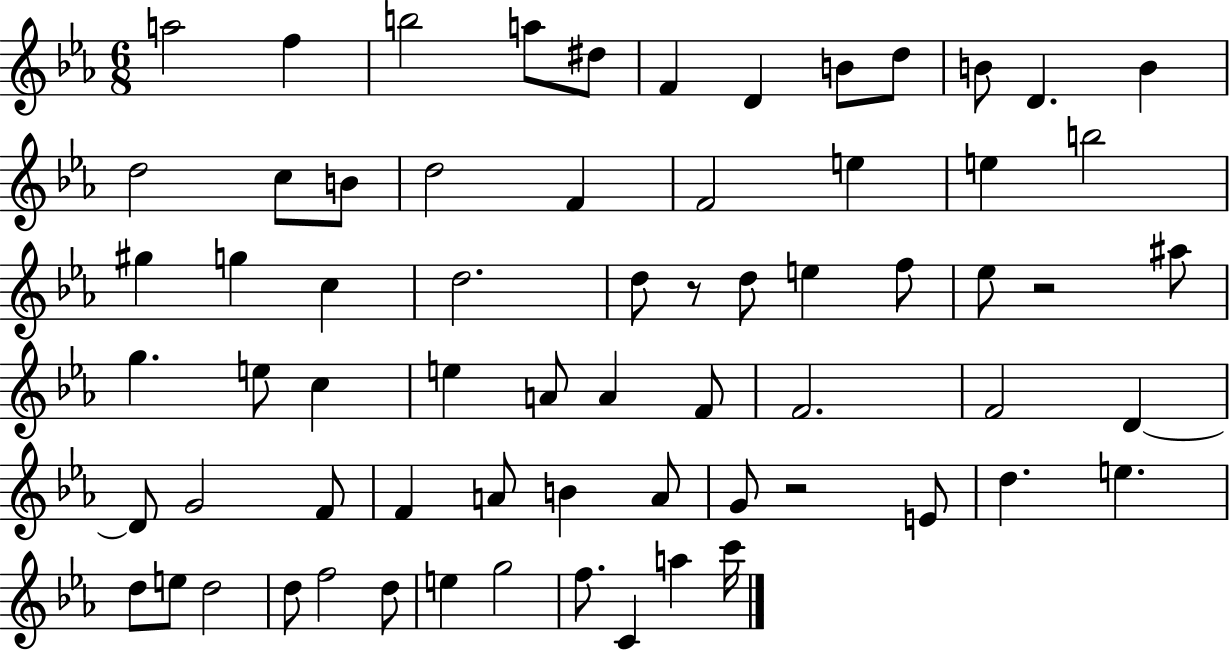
X:1
T:
M:6/8
L:1/8
K:Eb
=a4 f2 | =b4 =a ^d | F2 D2 =B d | =B D3 =B2 |
d4 c =B | d4 F2 | F4 =e2 | =e2 =b4 |
^g2 =g2 c2 | d6 | d z d =e2 f | e z4 ^a |
g3 =e c2 | =e2 =A =A2 F | F6 | F4 D2- |
D G4 F | F2 =A =B2 =A | G z4 =E | d3 =e3 |
d =e d4 | d f4 d | =e2 g4 | f3/2 C2 =a2 c'/2 |]